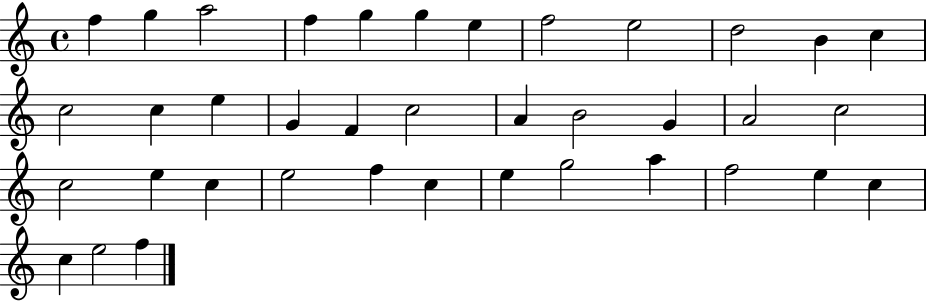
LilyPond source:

{
  \clef treble
  \time 4/4
  \defaultTimeSignature
  \key c \major
  f''4 g''4 a''2 | f''4 g''4 g''4 e''4 | f''2 e''2 | d''2 b'4 c''4 | \break c''2 c''4 e''4 | g'4 f'4 c''2 | a'4 b'2 g'4 | a'2 c''2 | \break c''2 e''4 c''4 | e''2 f''4 c''4 | e''4 g''2 a''4 | f''2 e''4 c''4 | \break c''4 e''2 f''4 | \bar "|."
}